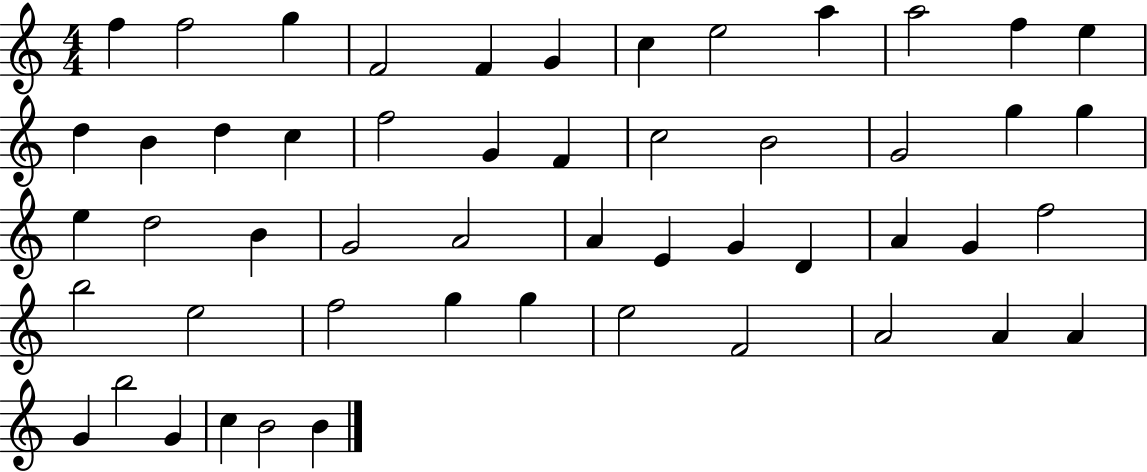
X:1
T:
M:4/4
L:1/8
K:C
f2 f4 g2 | F4 F2 G2 | c2 e4 a2 | a4 f2 e2 |
d2 B2 d2 c2 | f4 G2 F2 | c4 B4 | G4 g2 g2 |
e2 d4 B2 | G4 A4 | A2 E2 G2 D2 | A2 G2 f4 |
b4 e4 | f4 g2 g2 | e4 F4 | A4 A2 A2 |
G2 b4 G2 | c2 B4 B2 |]